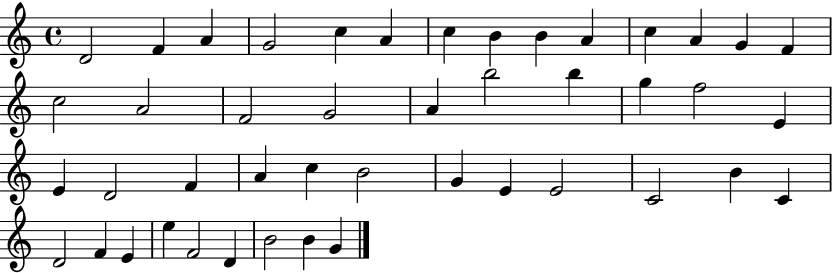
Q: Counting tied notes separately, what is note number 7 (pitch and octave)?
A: C5